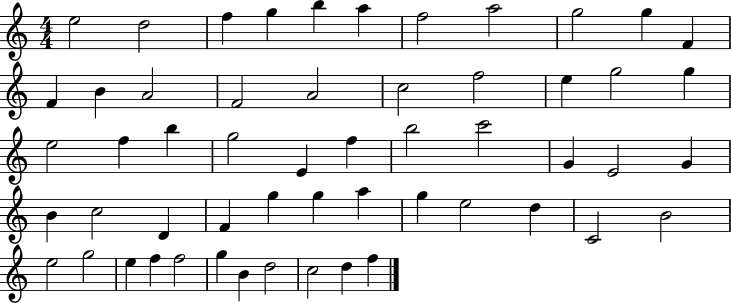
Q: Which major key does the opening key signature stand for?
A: C major